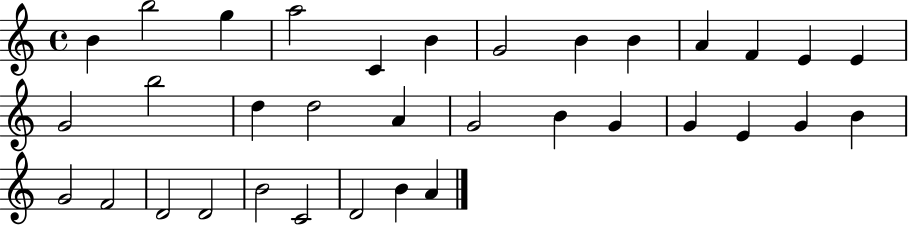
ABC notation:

X:1
T:
M:C
L:1/8
K:C
B2 b4 g2 | a4 C2 B2 | G4 B2 B2 | A2 F2 E2 E2 |
G4 b4 | d2 d4 A2 | G4 B2 G2 | G2 E2 G2 B2 |
G4 F4 | D4 D4 | B4 C4 | D4 B2 A2 |]